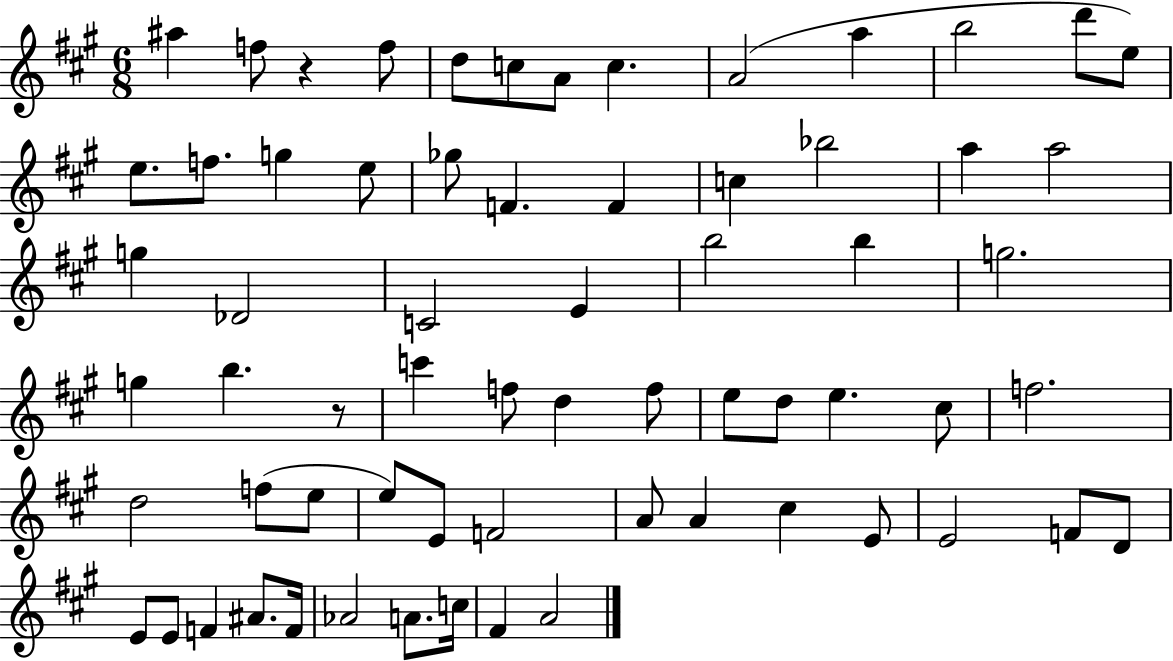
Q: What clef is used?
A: treble